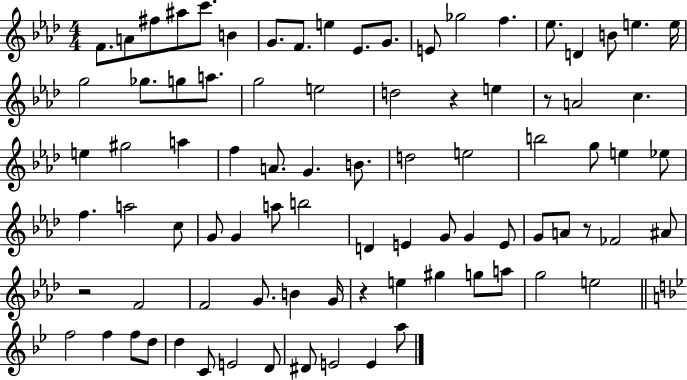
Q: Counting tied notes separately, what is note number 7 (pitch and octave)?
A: G4